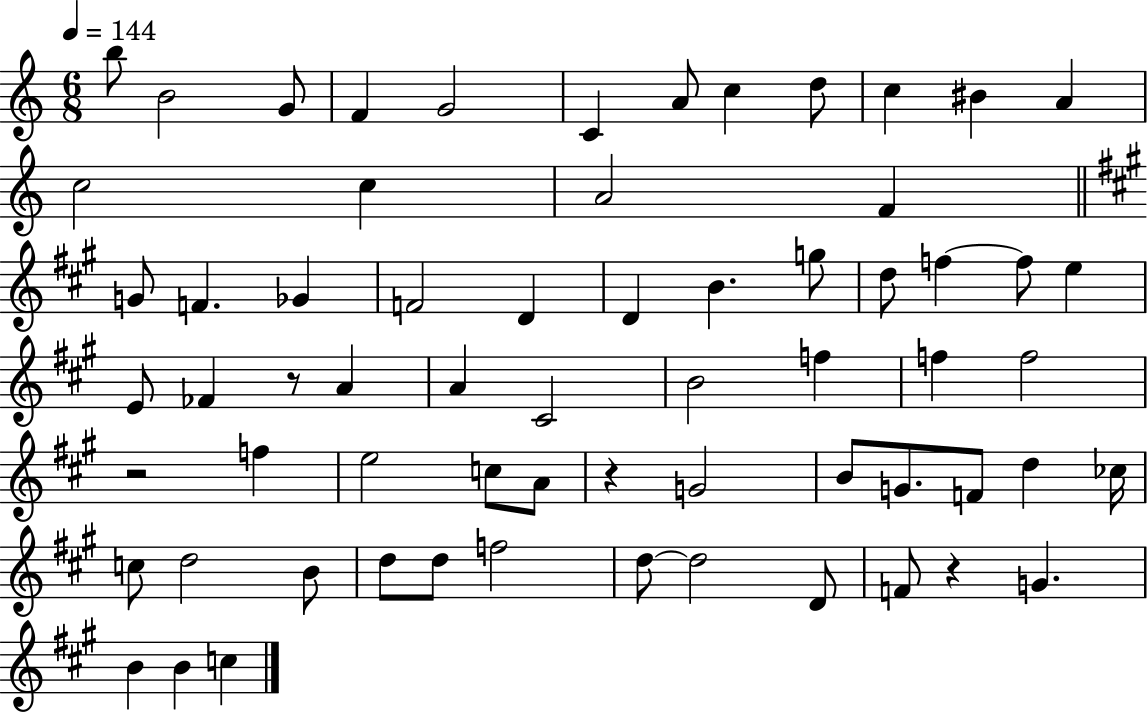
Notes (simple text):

B5/e B4/h G4/e F4/q G4/h C4/q A4/e C5/q D5/e C5/q B#4/q A4/q C5/h C5/q A4/h F4/q G4/e F4/q. Gb4/q F4/h D4/q D4/q B4/q. G5/e D5/e F5/q F5/e E5/q E4/e Fb4/q R/e A4/q A4/q C#4/h B4/h F5/q F5/q F5/h R/h F5/q E5/h C5/e A4/e R/q G4/h B4/e G4/e. F4/e D5/q Cb5/s C5/e D5/h B4/e D5/e D5/e F5/h D5/e D5/h D4/e F4/e R/q G4/q. B4/q B4/q C5/q